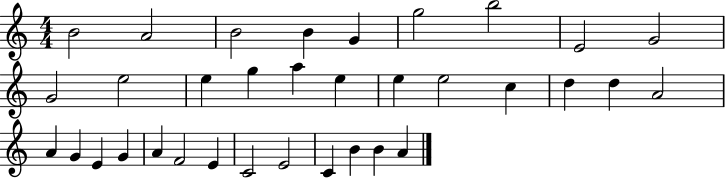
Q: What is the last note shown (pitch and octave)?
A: A4